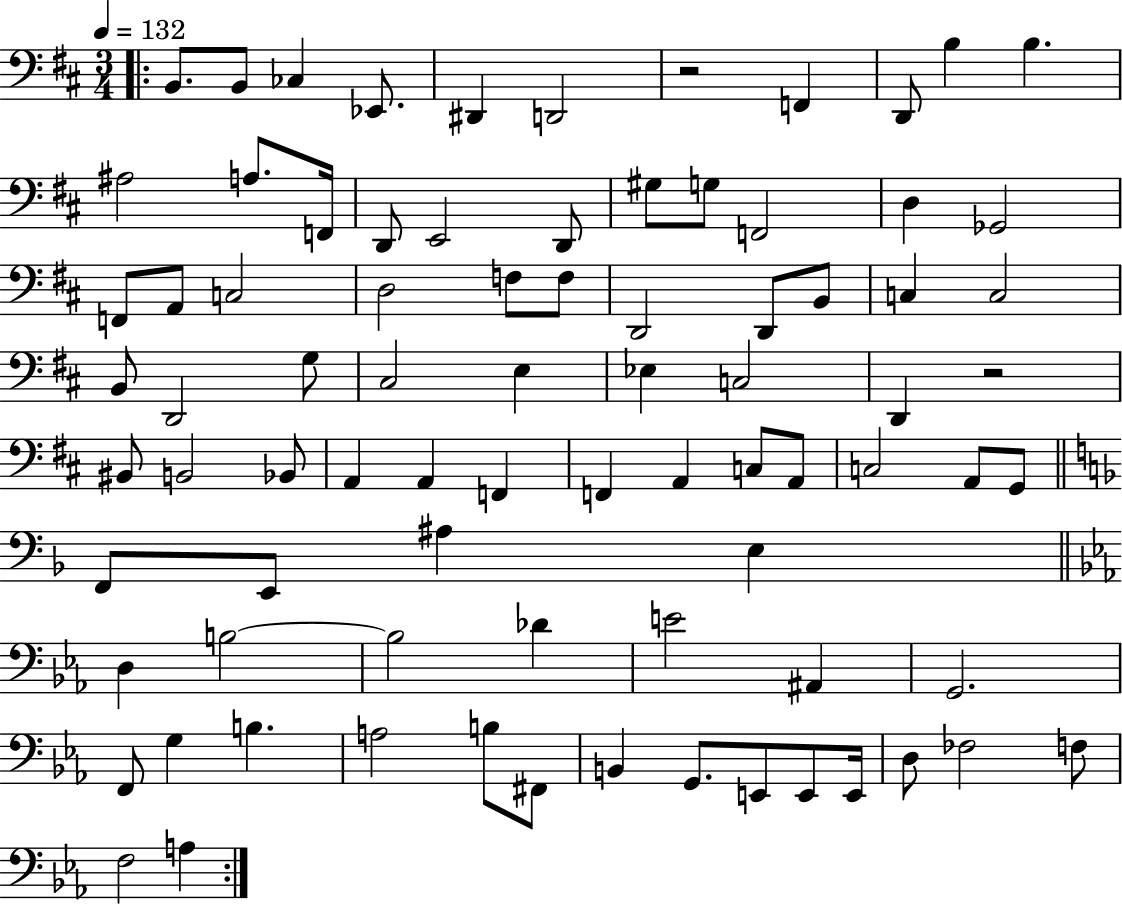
{
  \clef bass
  \numericTimeSignature
  \time 3/4
  \key d \major
  \tempo 4 = 132
  \repeat volta 2 { \bar ".|:" b,8. b,8 ces4 ees,8. | dis,4 d,2 | r2 f,4 | d,8 b4 b4. | \break ais2 a8. f,16 | d,8 e,2 d,8 | gis8 g8 f,2 | d4 ges,2 | \break f,8 a,8 c2 | d2 f8 f8 | d,2 d,8 b,8 | c4 c2 | \break b,8 d,2 g8 | cis2 e4 | ees4 c2 | d,4 r2 | \break bis,8 b,2 bes,8 | a,4 a,4 f,4 | f,4 a,4 c8 a,8 | c2 a,8 g,8 | \break \bar "||" \break \key f \major f,8 e,8 ais4 e4 | \bar "||" \break \key ees \major d4 b2~ | b2 des'4 | e'2 ais,4 | g,2. | \break f,8 g4 b4. | a2 b8 fis,8 | b,4 g,8. e,8 e,8 e,16 | d8 fes2 f8 | \break f2 a4 | }
}